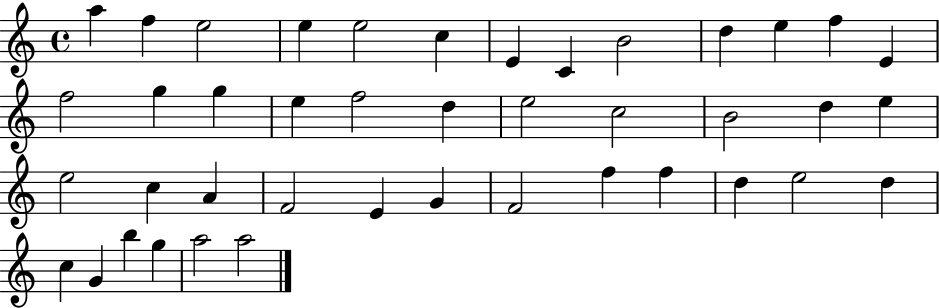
A5/q F5/q E5/h E5/q E5/h C5/q E4/q C4/q B4/h D5/q E5/q F5/q E4/q F5/h G5/q G5/q E5/q F5/h D5/q E5/h C5/h B4/h D5/q E5/q E5/h C5/q A4/q F4/h E4/q G4/q F4/h F5/q F5/q D5/q E5/h D5/q C5/q G4/q B5/q G5/q A5/h A5/h